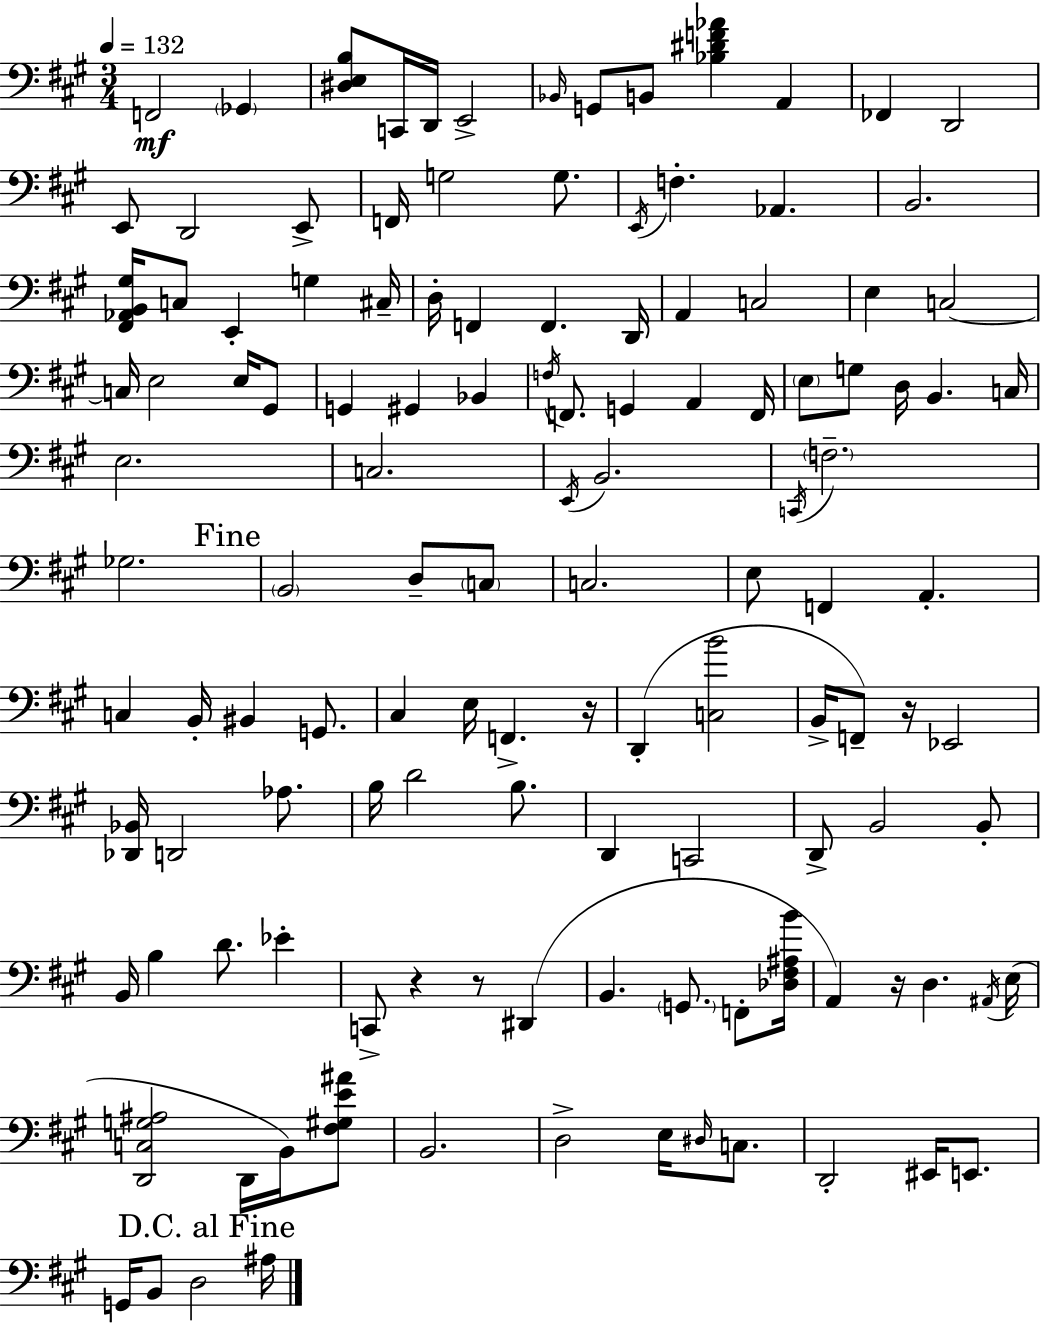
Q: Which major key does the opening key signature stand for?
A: A major